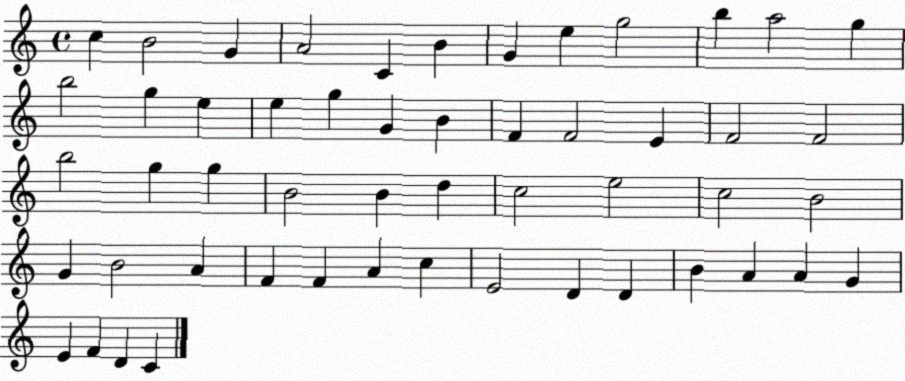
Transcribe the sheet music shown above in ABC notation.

X:1
T:
M:C
L:1/8
K:C
c2 B4 G2 | A4 C2 B2 | G2 e2 g4 | b2 a4 g2 |
b4 g2 e2 | e2 g2 G2 B2 | F2 F4 E2 | F4 F4 |
b4 g2 g2 | B4 B2 d2 | c4 e4 | c4 B4 |
G2 B4 A2 | F2 F2 A2 c2 | E4 D2 D2 | B2 A2 A2 G2 |
E2 F2 D2 C2 |]